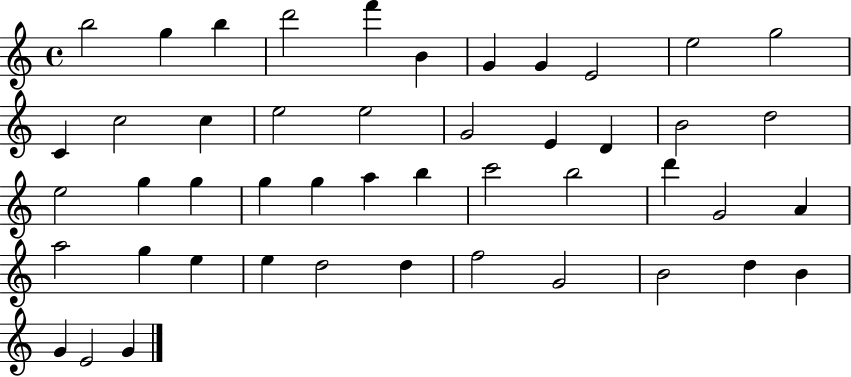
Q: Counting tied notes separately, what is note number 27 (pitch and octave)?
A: A5